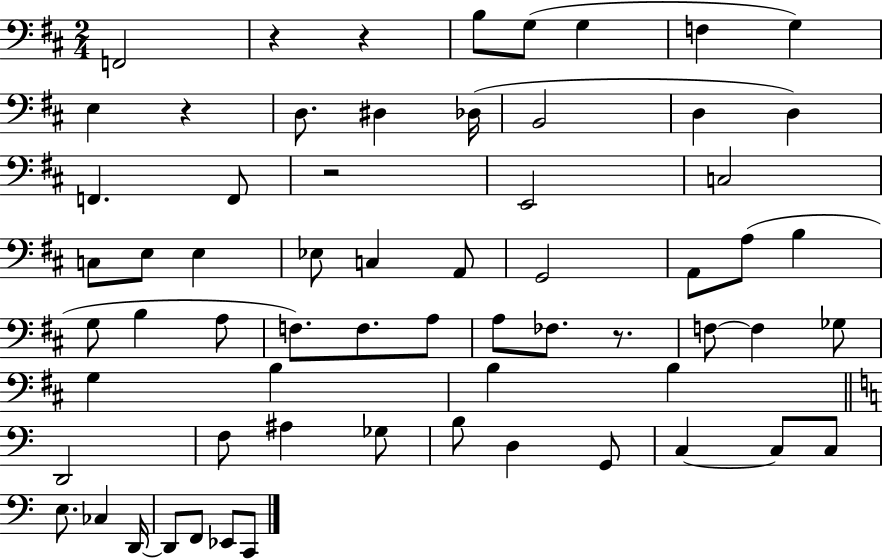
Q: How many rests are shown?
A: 5